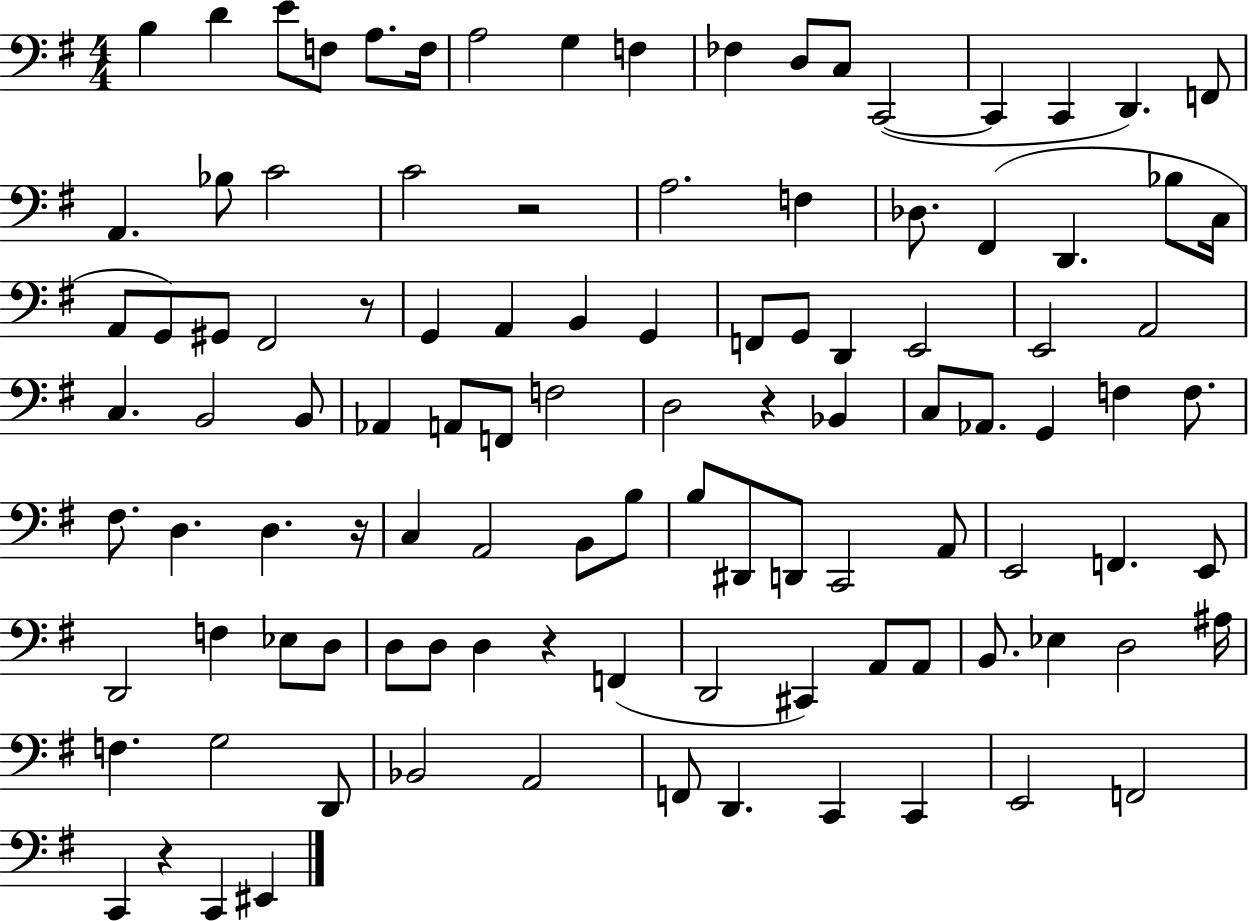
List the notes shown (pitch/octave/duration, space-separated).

B3/q D4/q E4/e F3/e A3/e. F3/s A3/h G3/q F3/q Fb3/q D3/e C3/e C2/h C2/q C2/q D2/q. F2/e A2/q. Bb3/e C4/h C4/h R/h A3/h. F3/q Db3/e. F#2/q D2/q. Bb3/e C3/s A2/e G2/e G#2/e F#2/h R/e G2/q A2/q B2/q G2/q F2/e G2/e D2/q E2/h E2/h A2/h C3/q. B2/h B2/e Ab2/q A2/e F2/e F3/h D3/h R/q Bb2/q C3/e Ab2/e. G2/q F3/q F3/e. F#3/e. D3/q. D3/q. R/s C3/q A2/h B2/e B3/e B3/e D#2/e D2/e C2/h A2/e E2/h F2/q. E2/e D2/h F3/q Eb3/e D3/e D3/e D3/e D3/q R/q F2/q D2/h C#2/q A2/e A2/e B2/e. Eb3/q D3/h A#3/s F3/q. G3/h D2/e Bb2/h A2/h F2/e D2/q. C2/q C2/q E2/h F2/h C2/q R/q C2/q E#2/q